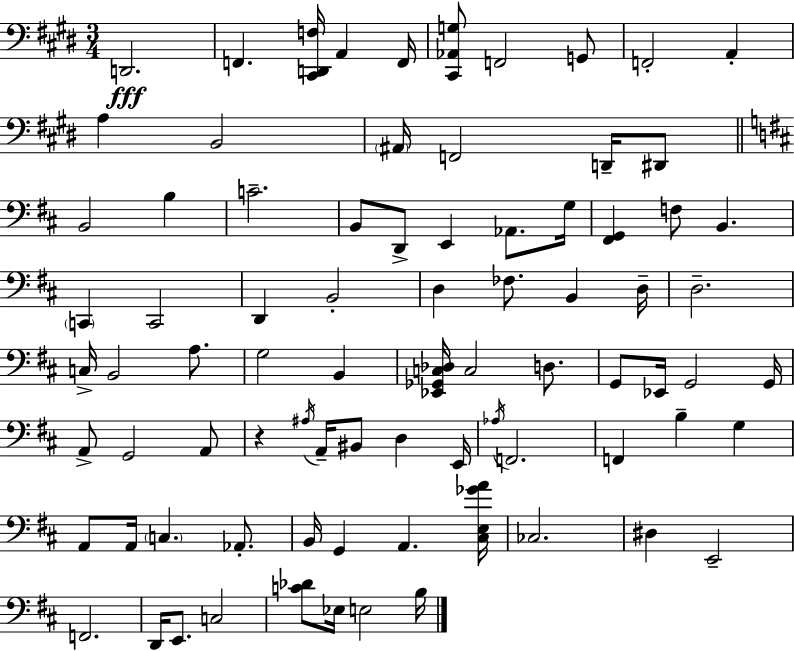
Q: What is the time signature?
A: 3/4